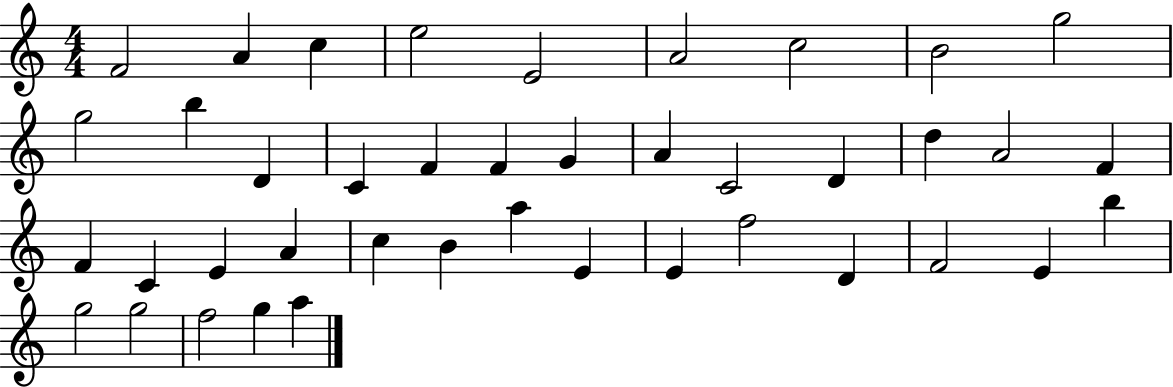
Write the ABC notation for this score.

X:1
T:
M:4/4
L:1/8
K:C
F4 A2 c2 | e4 E4 | A4 c4 | B4 g4 |
g4 b2 D2 | C2 F2 F2 G2 | A2 C4 D2 | d2 A4 F2 |
F2 C2 E2 A2 | c2 B2 a2 E2 | E2 f4 D2 | F4 E2 b2 |
g4 g4 | f4 g2 a2 |]